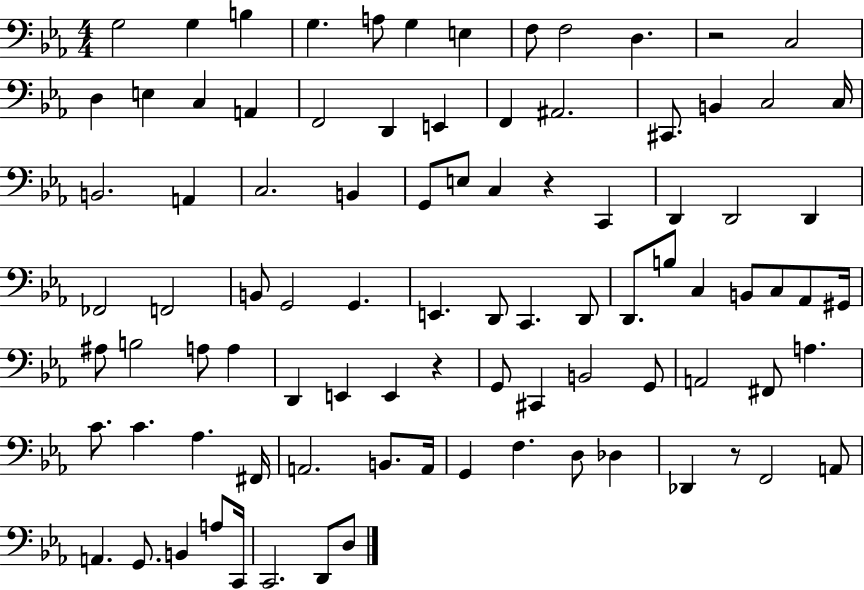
{
  \clef bass
  \numericTimeSignature
  \time 4/4
  \key ees \major
  g2 g4 b4 | g4. a8 g4 e4 | f8 f2 d4. | r2 c2 | \break d4 e4 c4 a,4 | f,2 d,4 e,4 | f,4 ais,2. | cis,8. b,4 c2 c16 | \break b,2. a,4 | c2. b,4 | g,8 e8 c4 r4 c,4 | d,4 d,2 d,4 | \break fes,2 f,2 | b,8 g,2 g,4. | e,4. d,8 c,4. d,8 | d,8. b8 c4 b,8 c8 aes,8 gis,16 | \break ais8 b2 a8 a4 | d,4 e,4 e,4 r4 | g,8 cis,4 b,2 g,8 | a,2 fis,8 a4. | \break c'8. c'4. aes4. fis,16 | a,2. b,8. a,16 | g,4 f4. d8 des4 | des,4 r8 f,2 a,8 | \break a,4. g,8. b,4 a8 c,16 | c,2. d,8 d8 | \bar "|."
}